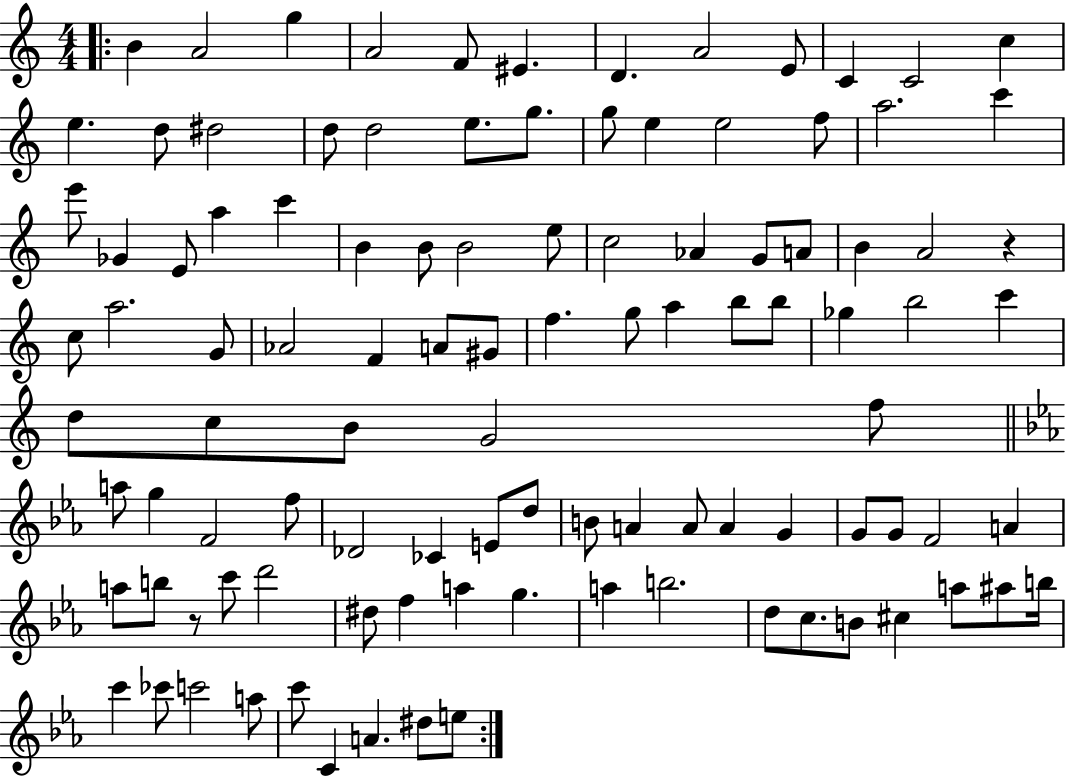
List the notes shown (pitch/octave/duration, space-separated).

B4/q A4/h G5/q A4/h F4/e E#4/q. D4/q. A4/h E4/e C4/q C4/h C5/q E5/q. D5/e D#5/h D5/e D5/h E5/e. G5/e. G5/e E5/q E5/h F5/e A5/h. C6/q E6/e Gb4/q E4/e A5/q C6/q B4/q B4/e B4/h E5/e C5/h Ab4/q G4/e A4/e B4/q A4/h R/q C5/e A5/h. G4/e Ab4/h F4/q A4/e G#4/e F5/q. G5/e A5/q B5/e B5/e Gb5/q B5/h C6/q D5/e C5/e B4/e G4/h F5/e A5/e G5/q F4/h F5/e Db4/h Cb4/q E4/e D5/e B4/e A4/q A4/e A4/q G4/q G4/e G4/e F4/h A4/q A5/e B5/e R/e C6/e D6/h D#5/e F5/q A5/q G5/q. A5/q B5/h. D5/e C5/e. B4/e C#5/q A5/e A#5/e B5/s C6/q Cb6/e C6/h A5/e C6/e C4/q A4/q. D#5/e E5/e